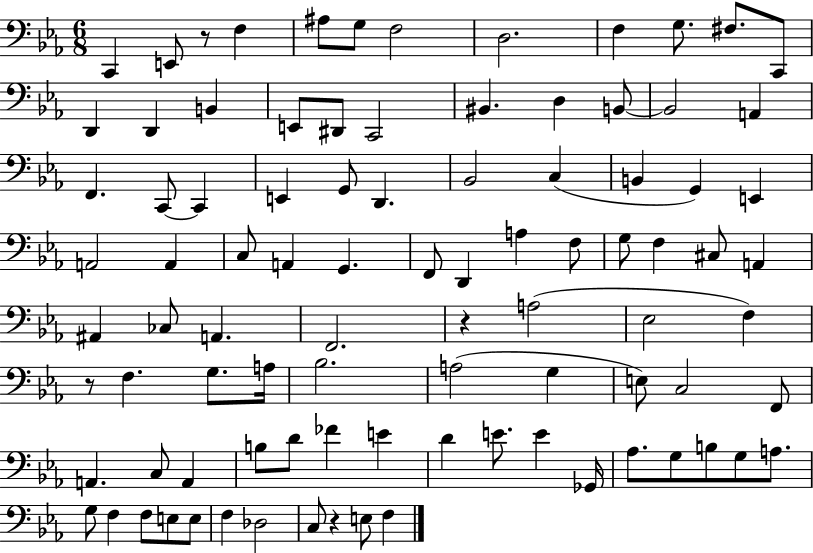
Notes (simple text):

C2/q E2/e R/e F3/q A#3/e G3/e F3/h D3/h. F3/q G3/e. F#3/e. C2/e D2/q D2/q B2/q E2/e D#2/e C2/h B#2/q. D3/q B2/e B2/h A2/q F2/q. C2/e C2/q E2/q G2/e D2/q. Bb2/h C3/q B2/q G2/q E2/q A2/h A2/q C3/e A2/q G2/q. F2/e D2/q A3/q F3/e G3/e F3/q C#3/e A2/q A#2/q Cb3/e A2/q. F2/h. R/q A3/h Eb3/h F3/q R/e F3/q. G3/e. A3/s Bb3/h. A3/h G3/q E3/e C3/h F2/e A2/q. C3/e A2/q B3/e D4/e Fb4/q E4/q D4/q E4/e. E4/q Gb2/s Ab3/e. G3/e B3/e G3/e A3/e. G3/e F3/q F3/e E3/e E3/e F3/q Db3/h C3/e R/q E3/e F3/q